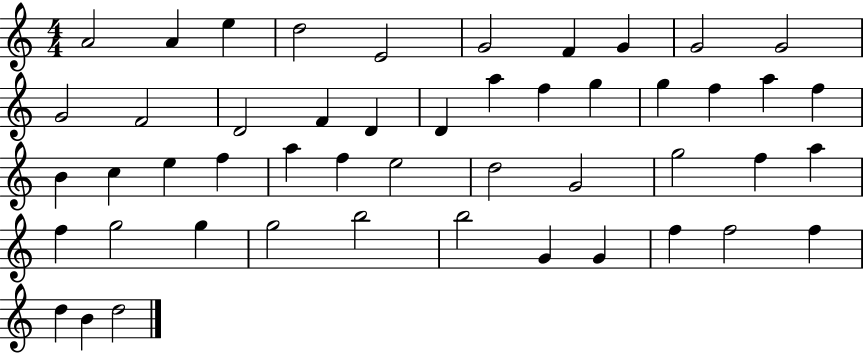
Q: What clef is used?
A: treble